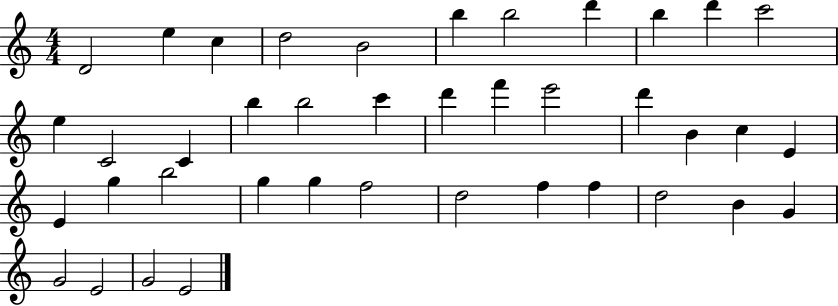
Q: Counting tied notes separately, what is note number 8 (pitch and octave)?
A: D6